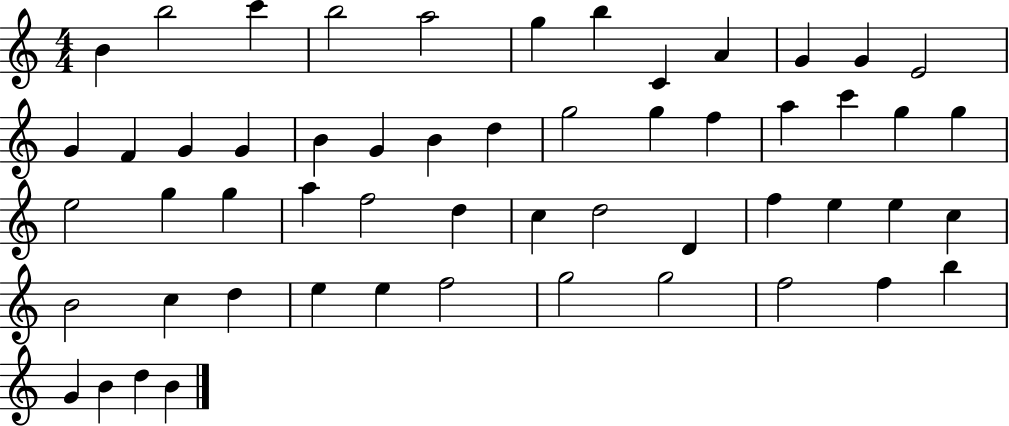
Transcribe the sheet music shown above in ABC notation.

X:1
T:
M:4/4
L:1/8
K:C
B2 b4 c'2 | b4 a4 | g2 b2 C2 A2 | G2 G2 E4 |
G2 F2 G2 G2 | B2 G2 B2 d2 | g4 g2 f2 | a2 c'2 g2 g2 |
e4 g2 g2 | a2 f4 d2 | c2 d4 D2 | f2 e2 e2 c2 |
B4 c2 d2 | e2 e2 f4 | g4 g4 | f4 f2 b2 |
G2 B2 d2 B2 |]